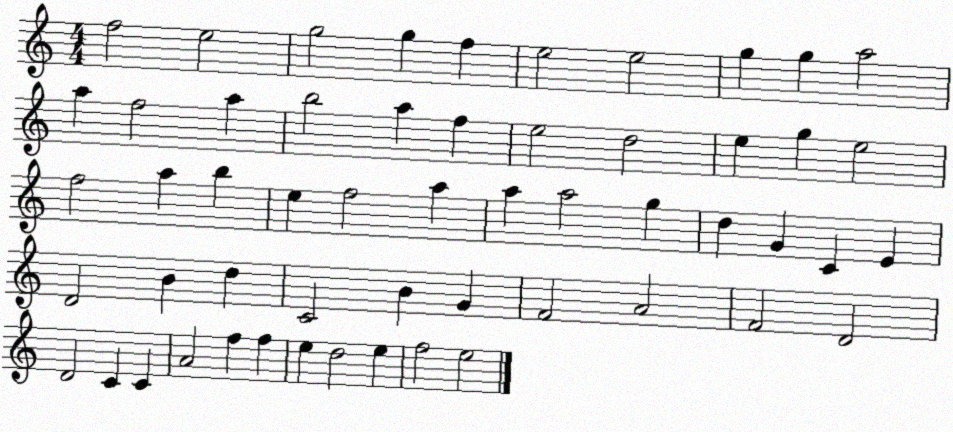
X:1
T:
M:4/4
L:1/8
K:C
f4 e4 | g4 g2 f2 | e4 e4 | g2 g2 a4 |
a2 f4 a2 | b4 a2 f2 | e4 d4 | e2 g2 e4 |
f4 a2 b2 | e2 f4 a2 | a2 a4 g2 | d2 G2 C2 E2 |
D4 B2 d2 | C4 B2 G2 | F4 A4 | F4 D4 |
D4 C2 C2 | A4 f2 f2 | e2 d4 e2 | f4 e4 |]